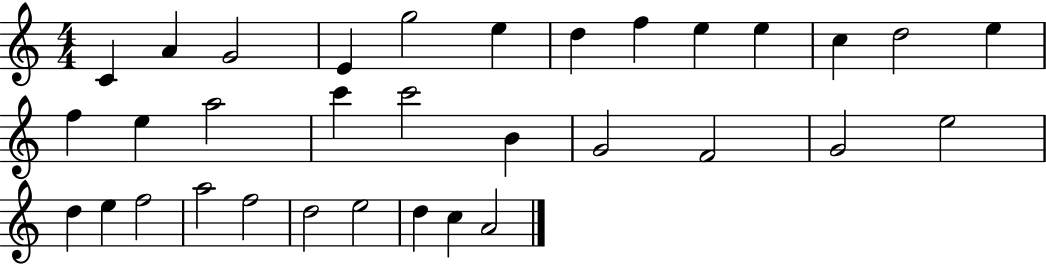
C4/q A4/q G4/h E4/q G5/h E5/q D5/q F5/q E5/q E5/q C5/q D5/h E5/q F5/q E5/q A5/h C6/q C6/h B4/q G4/h F4/h G4/h E5/h D5/q E5/q F5/h A5/h F5/h D5/h E5/h D5/q C5/q A4/h